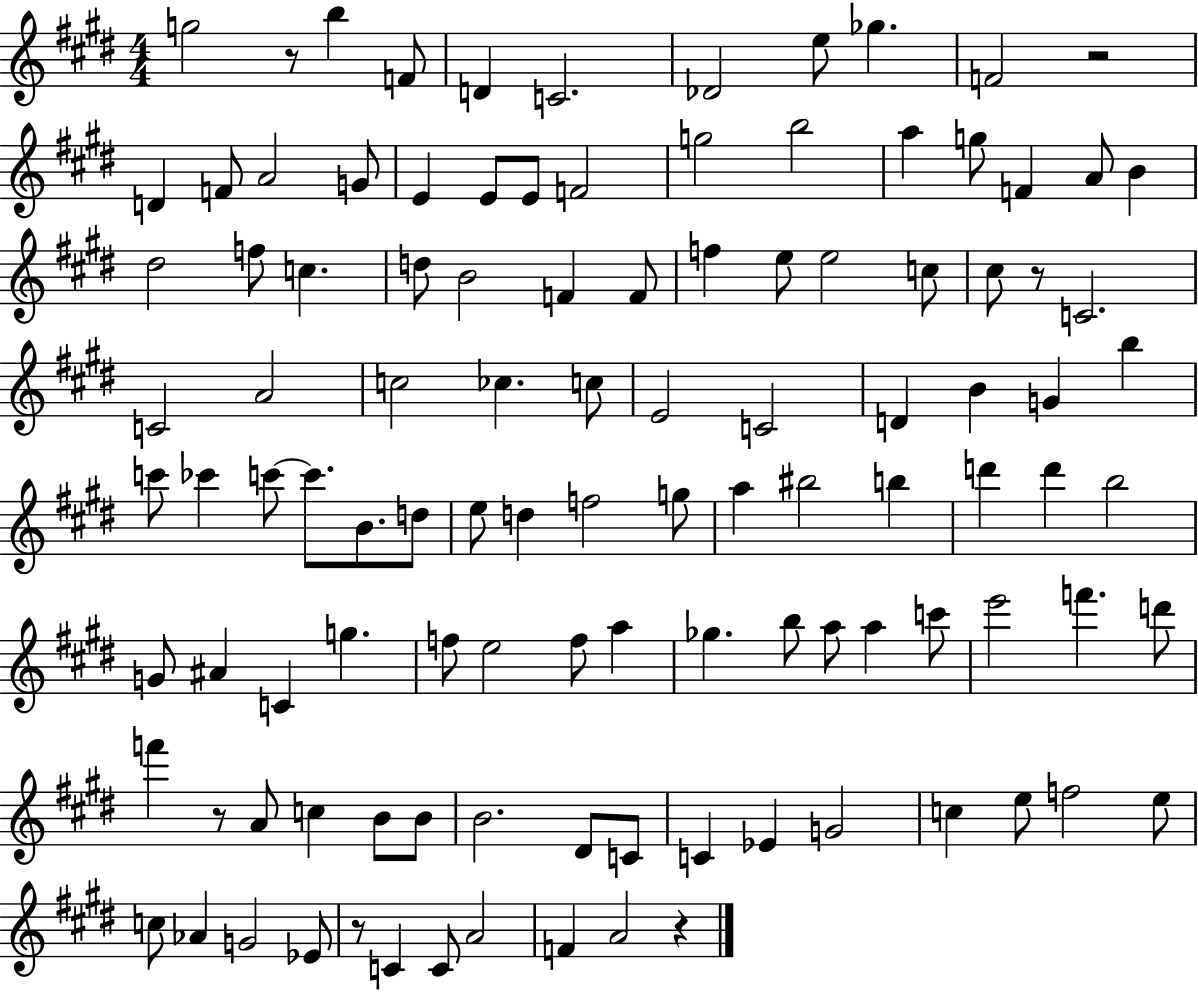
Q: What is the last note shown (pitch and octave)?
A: A4